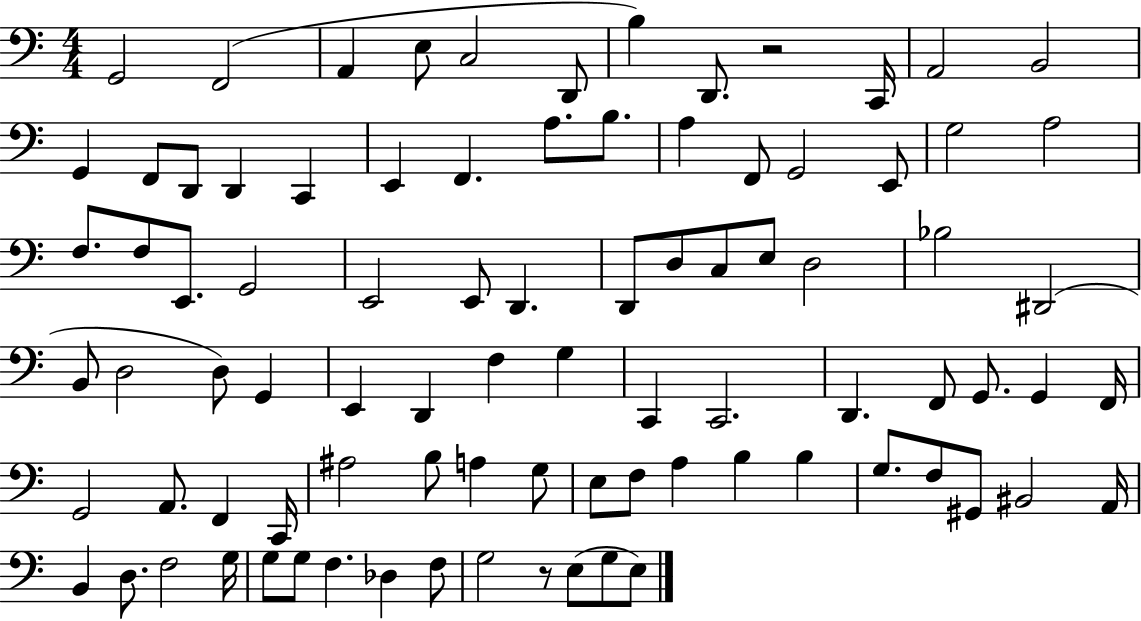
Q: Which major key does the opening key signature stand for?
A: C major